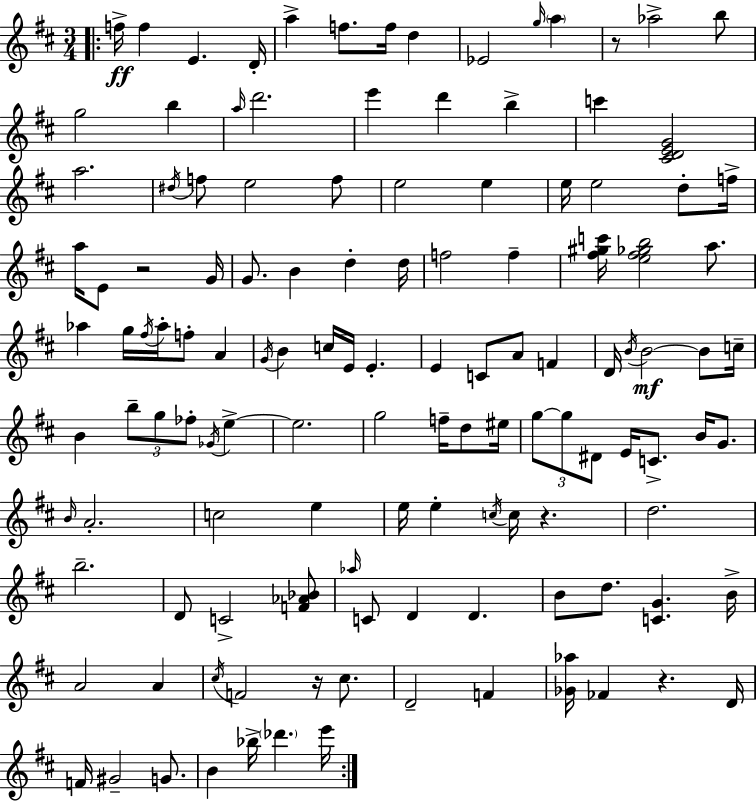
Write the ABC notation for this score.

X:1
T:
M:3/4
L:1/8
K:D
|: !ff!!accent!=f/2 =f2 E3 .D/2 | !accent!a2 =f3/2 =f/2 d2 | _E4 {g/2} a2 | z !accent!_a4 b |
g4 b2 | {a/2} d'6 | e'2 d'2 !accent!b2 | =c'2 [^CDEG]4 |
a6 | {/^d/2} =f e4 =f | e4 e2 | e/2 e4 .d !accent!=f/2 |
a/2 E z4 G/2 | G3/2 B2 .d2 d/2 | =f4 !tenuto!=f2 | [f^g=c']/2 [ef_gb]4 a3/2 |
_a2 g/2 {/f/2} ._a/2 .=f =A2 | {/G/2} B2 =c/2 E/2 .E3 | E2 =C A =F2 | D/2 {/B/2} !mf!B4- B !tenuto!=c/2 |
B2 (3!tenuto!b g ._f {/_G/2} !accent!e2- | e6 | g4 !tenuto!=f/2 d ^e/2 | (3g- g ^D E/2 !accent!=C3/2 B/2 G3/2 |
{B/2} .A6 | =c4 e2 | e/2 .e2 {/=c/2} =c/2 z3 | d6 |
!tenuto!b6 | D !accent!=C4 [=F_A_B] | {_a/2} =C D2 D3 | B d3/2 [=CG]3 !accent!B/2 |
A4 A2 | {/c/2} =F4 z/2 c3/2 | !tenuto!D4 =F2 | [_G_a]/2 _F2 z3 D/2 |
=F/2 !tenuto!^G4 =G3/2 | B2 !accent!_b/2 _d'3 e'/2 :|